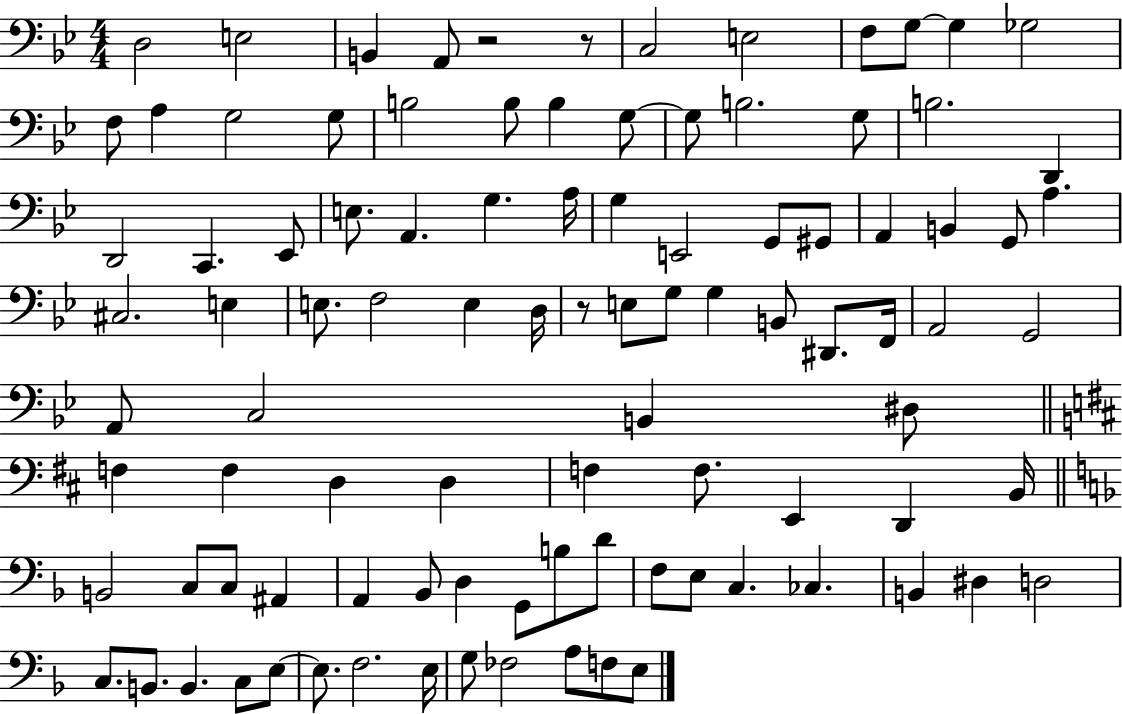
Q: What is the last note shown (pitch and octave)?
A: E3